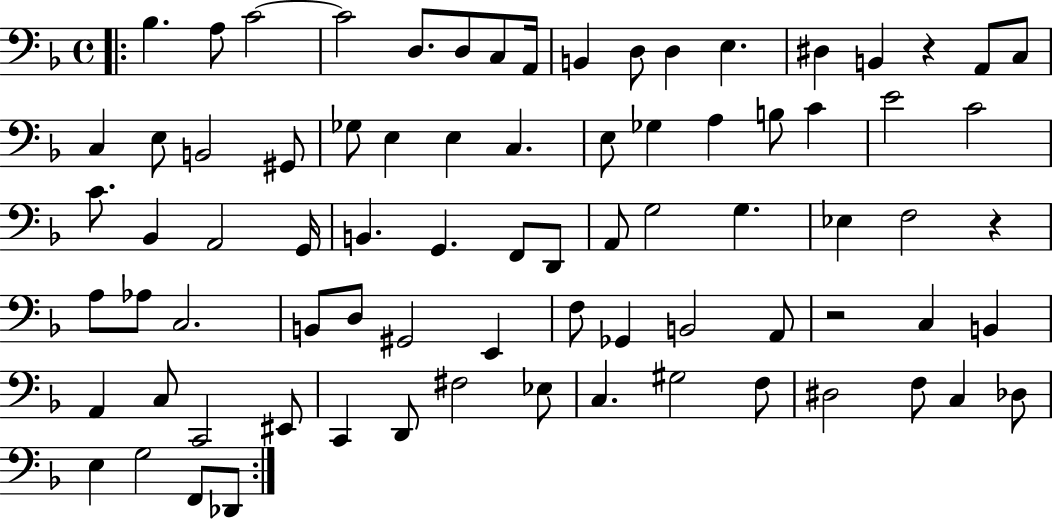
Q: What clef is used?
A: bass